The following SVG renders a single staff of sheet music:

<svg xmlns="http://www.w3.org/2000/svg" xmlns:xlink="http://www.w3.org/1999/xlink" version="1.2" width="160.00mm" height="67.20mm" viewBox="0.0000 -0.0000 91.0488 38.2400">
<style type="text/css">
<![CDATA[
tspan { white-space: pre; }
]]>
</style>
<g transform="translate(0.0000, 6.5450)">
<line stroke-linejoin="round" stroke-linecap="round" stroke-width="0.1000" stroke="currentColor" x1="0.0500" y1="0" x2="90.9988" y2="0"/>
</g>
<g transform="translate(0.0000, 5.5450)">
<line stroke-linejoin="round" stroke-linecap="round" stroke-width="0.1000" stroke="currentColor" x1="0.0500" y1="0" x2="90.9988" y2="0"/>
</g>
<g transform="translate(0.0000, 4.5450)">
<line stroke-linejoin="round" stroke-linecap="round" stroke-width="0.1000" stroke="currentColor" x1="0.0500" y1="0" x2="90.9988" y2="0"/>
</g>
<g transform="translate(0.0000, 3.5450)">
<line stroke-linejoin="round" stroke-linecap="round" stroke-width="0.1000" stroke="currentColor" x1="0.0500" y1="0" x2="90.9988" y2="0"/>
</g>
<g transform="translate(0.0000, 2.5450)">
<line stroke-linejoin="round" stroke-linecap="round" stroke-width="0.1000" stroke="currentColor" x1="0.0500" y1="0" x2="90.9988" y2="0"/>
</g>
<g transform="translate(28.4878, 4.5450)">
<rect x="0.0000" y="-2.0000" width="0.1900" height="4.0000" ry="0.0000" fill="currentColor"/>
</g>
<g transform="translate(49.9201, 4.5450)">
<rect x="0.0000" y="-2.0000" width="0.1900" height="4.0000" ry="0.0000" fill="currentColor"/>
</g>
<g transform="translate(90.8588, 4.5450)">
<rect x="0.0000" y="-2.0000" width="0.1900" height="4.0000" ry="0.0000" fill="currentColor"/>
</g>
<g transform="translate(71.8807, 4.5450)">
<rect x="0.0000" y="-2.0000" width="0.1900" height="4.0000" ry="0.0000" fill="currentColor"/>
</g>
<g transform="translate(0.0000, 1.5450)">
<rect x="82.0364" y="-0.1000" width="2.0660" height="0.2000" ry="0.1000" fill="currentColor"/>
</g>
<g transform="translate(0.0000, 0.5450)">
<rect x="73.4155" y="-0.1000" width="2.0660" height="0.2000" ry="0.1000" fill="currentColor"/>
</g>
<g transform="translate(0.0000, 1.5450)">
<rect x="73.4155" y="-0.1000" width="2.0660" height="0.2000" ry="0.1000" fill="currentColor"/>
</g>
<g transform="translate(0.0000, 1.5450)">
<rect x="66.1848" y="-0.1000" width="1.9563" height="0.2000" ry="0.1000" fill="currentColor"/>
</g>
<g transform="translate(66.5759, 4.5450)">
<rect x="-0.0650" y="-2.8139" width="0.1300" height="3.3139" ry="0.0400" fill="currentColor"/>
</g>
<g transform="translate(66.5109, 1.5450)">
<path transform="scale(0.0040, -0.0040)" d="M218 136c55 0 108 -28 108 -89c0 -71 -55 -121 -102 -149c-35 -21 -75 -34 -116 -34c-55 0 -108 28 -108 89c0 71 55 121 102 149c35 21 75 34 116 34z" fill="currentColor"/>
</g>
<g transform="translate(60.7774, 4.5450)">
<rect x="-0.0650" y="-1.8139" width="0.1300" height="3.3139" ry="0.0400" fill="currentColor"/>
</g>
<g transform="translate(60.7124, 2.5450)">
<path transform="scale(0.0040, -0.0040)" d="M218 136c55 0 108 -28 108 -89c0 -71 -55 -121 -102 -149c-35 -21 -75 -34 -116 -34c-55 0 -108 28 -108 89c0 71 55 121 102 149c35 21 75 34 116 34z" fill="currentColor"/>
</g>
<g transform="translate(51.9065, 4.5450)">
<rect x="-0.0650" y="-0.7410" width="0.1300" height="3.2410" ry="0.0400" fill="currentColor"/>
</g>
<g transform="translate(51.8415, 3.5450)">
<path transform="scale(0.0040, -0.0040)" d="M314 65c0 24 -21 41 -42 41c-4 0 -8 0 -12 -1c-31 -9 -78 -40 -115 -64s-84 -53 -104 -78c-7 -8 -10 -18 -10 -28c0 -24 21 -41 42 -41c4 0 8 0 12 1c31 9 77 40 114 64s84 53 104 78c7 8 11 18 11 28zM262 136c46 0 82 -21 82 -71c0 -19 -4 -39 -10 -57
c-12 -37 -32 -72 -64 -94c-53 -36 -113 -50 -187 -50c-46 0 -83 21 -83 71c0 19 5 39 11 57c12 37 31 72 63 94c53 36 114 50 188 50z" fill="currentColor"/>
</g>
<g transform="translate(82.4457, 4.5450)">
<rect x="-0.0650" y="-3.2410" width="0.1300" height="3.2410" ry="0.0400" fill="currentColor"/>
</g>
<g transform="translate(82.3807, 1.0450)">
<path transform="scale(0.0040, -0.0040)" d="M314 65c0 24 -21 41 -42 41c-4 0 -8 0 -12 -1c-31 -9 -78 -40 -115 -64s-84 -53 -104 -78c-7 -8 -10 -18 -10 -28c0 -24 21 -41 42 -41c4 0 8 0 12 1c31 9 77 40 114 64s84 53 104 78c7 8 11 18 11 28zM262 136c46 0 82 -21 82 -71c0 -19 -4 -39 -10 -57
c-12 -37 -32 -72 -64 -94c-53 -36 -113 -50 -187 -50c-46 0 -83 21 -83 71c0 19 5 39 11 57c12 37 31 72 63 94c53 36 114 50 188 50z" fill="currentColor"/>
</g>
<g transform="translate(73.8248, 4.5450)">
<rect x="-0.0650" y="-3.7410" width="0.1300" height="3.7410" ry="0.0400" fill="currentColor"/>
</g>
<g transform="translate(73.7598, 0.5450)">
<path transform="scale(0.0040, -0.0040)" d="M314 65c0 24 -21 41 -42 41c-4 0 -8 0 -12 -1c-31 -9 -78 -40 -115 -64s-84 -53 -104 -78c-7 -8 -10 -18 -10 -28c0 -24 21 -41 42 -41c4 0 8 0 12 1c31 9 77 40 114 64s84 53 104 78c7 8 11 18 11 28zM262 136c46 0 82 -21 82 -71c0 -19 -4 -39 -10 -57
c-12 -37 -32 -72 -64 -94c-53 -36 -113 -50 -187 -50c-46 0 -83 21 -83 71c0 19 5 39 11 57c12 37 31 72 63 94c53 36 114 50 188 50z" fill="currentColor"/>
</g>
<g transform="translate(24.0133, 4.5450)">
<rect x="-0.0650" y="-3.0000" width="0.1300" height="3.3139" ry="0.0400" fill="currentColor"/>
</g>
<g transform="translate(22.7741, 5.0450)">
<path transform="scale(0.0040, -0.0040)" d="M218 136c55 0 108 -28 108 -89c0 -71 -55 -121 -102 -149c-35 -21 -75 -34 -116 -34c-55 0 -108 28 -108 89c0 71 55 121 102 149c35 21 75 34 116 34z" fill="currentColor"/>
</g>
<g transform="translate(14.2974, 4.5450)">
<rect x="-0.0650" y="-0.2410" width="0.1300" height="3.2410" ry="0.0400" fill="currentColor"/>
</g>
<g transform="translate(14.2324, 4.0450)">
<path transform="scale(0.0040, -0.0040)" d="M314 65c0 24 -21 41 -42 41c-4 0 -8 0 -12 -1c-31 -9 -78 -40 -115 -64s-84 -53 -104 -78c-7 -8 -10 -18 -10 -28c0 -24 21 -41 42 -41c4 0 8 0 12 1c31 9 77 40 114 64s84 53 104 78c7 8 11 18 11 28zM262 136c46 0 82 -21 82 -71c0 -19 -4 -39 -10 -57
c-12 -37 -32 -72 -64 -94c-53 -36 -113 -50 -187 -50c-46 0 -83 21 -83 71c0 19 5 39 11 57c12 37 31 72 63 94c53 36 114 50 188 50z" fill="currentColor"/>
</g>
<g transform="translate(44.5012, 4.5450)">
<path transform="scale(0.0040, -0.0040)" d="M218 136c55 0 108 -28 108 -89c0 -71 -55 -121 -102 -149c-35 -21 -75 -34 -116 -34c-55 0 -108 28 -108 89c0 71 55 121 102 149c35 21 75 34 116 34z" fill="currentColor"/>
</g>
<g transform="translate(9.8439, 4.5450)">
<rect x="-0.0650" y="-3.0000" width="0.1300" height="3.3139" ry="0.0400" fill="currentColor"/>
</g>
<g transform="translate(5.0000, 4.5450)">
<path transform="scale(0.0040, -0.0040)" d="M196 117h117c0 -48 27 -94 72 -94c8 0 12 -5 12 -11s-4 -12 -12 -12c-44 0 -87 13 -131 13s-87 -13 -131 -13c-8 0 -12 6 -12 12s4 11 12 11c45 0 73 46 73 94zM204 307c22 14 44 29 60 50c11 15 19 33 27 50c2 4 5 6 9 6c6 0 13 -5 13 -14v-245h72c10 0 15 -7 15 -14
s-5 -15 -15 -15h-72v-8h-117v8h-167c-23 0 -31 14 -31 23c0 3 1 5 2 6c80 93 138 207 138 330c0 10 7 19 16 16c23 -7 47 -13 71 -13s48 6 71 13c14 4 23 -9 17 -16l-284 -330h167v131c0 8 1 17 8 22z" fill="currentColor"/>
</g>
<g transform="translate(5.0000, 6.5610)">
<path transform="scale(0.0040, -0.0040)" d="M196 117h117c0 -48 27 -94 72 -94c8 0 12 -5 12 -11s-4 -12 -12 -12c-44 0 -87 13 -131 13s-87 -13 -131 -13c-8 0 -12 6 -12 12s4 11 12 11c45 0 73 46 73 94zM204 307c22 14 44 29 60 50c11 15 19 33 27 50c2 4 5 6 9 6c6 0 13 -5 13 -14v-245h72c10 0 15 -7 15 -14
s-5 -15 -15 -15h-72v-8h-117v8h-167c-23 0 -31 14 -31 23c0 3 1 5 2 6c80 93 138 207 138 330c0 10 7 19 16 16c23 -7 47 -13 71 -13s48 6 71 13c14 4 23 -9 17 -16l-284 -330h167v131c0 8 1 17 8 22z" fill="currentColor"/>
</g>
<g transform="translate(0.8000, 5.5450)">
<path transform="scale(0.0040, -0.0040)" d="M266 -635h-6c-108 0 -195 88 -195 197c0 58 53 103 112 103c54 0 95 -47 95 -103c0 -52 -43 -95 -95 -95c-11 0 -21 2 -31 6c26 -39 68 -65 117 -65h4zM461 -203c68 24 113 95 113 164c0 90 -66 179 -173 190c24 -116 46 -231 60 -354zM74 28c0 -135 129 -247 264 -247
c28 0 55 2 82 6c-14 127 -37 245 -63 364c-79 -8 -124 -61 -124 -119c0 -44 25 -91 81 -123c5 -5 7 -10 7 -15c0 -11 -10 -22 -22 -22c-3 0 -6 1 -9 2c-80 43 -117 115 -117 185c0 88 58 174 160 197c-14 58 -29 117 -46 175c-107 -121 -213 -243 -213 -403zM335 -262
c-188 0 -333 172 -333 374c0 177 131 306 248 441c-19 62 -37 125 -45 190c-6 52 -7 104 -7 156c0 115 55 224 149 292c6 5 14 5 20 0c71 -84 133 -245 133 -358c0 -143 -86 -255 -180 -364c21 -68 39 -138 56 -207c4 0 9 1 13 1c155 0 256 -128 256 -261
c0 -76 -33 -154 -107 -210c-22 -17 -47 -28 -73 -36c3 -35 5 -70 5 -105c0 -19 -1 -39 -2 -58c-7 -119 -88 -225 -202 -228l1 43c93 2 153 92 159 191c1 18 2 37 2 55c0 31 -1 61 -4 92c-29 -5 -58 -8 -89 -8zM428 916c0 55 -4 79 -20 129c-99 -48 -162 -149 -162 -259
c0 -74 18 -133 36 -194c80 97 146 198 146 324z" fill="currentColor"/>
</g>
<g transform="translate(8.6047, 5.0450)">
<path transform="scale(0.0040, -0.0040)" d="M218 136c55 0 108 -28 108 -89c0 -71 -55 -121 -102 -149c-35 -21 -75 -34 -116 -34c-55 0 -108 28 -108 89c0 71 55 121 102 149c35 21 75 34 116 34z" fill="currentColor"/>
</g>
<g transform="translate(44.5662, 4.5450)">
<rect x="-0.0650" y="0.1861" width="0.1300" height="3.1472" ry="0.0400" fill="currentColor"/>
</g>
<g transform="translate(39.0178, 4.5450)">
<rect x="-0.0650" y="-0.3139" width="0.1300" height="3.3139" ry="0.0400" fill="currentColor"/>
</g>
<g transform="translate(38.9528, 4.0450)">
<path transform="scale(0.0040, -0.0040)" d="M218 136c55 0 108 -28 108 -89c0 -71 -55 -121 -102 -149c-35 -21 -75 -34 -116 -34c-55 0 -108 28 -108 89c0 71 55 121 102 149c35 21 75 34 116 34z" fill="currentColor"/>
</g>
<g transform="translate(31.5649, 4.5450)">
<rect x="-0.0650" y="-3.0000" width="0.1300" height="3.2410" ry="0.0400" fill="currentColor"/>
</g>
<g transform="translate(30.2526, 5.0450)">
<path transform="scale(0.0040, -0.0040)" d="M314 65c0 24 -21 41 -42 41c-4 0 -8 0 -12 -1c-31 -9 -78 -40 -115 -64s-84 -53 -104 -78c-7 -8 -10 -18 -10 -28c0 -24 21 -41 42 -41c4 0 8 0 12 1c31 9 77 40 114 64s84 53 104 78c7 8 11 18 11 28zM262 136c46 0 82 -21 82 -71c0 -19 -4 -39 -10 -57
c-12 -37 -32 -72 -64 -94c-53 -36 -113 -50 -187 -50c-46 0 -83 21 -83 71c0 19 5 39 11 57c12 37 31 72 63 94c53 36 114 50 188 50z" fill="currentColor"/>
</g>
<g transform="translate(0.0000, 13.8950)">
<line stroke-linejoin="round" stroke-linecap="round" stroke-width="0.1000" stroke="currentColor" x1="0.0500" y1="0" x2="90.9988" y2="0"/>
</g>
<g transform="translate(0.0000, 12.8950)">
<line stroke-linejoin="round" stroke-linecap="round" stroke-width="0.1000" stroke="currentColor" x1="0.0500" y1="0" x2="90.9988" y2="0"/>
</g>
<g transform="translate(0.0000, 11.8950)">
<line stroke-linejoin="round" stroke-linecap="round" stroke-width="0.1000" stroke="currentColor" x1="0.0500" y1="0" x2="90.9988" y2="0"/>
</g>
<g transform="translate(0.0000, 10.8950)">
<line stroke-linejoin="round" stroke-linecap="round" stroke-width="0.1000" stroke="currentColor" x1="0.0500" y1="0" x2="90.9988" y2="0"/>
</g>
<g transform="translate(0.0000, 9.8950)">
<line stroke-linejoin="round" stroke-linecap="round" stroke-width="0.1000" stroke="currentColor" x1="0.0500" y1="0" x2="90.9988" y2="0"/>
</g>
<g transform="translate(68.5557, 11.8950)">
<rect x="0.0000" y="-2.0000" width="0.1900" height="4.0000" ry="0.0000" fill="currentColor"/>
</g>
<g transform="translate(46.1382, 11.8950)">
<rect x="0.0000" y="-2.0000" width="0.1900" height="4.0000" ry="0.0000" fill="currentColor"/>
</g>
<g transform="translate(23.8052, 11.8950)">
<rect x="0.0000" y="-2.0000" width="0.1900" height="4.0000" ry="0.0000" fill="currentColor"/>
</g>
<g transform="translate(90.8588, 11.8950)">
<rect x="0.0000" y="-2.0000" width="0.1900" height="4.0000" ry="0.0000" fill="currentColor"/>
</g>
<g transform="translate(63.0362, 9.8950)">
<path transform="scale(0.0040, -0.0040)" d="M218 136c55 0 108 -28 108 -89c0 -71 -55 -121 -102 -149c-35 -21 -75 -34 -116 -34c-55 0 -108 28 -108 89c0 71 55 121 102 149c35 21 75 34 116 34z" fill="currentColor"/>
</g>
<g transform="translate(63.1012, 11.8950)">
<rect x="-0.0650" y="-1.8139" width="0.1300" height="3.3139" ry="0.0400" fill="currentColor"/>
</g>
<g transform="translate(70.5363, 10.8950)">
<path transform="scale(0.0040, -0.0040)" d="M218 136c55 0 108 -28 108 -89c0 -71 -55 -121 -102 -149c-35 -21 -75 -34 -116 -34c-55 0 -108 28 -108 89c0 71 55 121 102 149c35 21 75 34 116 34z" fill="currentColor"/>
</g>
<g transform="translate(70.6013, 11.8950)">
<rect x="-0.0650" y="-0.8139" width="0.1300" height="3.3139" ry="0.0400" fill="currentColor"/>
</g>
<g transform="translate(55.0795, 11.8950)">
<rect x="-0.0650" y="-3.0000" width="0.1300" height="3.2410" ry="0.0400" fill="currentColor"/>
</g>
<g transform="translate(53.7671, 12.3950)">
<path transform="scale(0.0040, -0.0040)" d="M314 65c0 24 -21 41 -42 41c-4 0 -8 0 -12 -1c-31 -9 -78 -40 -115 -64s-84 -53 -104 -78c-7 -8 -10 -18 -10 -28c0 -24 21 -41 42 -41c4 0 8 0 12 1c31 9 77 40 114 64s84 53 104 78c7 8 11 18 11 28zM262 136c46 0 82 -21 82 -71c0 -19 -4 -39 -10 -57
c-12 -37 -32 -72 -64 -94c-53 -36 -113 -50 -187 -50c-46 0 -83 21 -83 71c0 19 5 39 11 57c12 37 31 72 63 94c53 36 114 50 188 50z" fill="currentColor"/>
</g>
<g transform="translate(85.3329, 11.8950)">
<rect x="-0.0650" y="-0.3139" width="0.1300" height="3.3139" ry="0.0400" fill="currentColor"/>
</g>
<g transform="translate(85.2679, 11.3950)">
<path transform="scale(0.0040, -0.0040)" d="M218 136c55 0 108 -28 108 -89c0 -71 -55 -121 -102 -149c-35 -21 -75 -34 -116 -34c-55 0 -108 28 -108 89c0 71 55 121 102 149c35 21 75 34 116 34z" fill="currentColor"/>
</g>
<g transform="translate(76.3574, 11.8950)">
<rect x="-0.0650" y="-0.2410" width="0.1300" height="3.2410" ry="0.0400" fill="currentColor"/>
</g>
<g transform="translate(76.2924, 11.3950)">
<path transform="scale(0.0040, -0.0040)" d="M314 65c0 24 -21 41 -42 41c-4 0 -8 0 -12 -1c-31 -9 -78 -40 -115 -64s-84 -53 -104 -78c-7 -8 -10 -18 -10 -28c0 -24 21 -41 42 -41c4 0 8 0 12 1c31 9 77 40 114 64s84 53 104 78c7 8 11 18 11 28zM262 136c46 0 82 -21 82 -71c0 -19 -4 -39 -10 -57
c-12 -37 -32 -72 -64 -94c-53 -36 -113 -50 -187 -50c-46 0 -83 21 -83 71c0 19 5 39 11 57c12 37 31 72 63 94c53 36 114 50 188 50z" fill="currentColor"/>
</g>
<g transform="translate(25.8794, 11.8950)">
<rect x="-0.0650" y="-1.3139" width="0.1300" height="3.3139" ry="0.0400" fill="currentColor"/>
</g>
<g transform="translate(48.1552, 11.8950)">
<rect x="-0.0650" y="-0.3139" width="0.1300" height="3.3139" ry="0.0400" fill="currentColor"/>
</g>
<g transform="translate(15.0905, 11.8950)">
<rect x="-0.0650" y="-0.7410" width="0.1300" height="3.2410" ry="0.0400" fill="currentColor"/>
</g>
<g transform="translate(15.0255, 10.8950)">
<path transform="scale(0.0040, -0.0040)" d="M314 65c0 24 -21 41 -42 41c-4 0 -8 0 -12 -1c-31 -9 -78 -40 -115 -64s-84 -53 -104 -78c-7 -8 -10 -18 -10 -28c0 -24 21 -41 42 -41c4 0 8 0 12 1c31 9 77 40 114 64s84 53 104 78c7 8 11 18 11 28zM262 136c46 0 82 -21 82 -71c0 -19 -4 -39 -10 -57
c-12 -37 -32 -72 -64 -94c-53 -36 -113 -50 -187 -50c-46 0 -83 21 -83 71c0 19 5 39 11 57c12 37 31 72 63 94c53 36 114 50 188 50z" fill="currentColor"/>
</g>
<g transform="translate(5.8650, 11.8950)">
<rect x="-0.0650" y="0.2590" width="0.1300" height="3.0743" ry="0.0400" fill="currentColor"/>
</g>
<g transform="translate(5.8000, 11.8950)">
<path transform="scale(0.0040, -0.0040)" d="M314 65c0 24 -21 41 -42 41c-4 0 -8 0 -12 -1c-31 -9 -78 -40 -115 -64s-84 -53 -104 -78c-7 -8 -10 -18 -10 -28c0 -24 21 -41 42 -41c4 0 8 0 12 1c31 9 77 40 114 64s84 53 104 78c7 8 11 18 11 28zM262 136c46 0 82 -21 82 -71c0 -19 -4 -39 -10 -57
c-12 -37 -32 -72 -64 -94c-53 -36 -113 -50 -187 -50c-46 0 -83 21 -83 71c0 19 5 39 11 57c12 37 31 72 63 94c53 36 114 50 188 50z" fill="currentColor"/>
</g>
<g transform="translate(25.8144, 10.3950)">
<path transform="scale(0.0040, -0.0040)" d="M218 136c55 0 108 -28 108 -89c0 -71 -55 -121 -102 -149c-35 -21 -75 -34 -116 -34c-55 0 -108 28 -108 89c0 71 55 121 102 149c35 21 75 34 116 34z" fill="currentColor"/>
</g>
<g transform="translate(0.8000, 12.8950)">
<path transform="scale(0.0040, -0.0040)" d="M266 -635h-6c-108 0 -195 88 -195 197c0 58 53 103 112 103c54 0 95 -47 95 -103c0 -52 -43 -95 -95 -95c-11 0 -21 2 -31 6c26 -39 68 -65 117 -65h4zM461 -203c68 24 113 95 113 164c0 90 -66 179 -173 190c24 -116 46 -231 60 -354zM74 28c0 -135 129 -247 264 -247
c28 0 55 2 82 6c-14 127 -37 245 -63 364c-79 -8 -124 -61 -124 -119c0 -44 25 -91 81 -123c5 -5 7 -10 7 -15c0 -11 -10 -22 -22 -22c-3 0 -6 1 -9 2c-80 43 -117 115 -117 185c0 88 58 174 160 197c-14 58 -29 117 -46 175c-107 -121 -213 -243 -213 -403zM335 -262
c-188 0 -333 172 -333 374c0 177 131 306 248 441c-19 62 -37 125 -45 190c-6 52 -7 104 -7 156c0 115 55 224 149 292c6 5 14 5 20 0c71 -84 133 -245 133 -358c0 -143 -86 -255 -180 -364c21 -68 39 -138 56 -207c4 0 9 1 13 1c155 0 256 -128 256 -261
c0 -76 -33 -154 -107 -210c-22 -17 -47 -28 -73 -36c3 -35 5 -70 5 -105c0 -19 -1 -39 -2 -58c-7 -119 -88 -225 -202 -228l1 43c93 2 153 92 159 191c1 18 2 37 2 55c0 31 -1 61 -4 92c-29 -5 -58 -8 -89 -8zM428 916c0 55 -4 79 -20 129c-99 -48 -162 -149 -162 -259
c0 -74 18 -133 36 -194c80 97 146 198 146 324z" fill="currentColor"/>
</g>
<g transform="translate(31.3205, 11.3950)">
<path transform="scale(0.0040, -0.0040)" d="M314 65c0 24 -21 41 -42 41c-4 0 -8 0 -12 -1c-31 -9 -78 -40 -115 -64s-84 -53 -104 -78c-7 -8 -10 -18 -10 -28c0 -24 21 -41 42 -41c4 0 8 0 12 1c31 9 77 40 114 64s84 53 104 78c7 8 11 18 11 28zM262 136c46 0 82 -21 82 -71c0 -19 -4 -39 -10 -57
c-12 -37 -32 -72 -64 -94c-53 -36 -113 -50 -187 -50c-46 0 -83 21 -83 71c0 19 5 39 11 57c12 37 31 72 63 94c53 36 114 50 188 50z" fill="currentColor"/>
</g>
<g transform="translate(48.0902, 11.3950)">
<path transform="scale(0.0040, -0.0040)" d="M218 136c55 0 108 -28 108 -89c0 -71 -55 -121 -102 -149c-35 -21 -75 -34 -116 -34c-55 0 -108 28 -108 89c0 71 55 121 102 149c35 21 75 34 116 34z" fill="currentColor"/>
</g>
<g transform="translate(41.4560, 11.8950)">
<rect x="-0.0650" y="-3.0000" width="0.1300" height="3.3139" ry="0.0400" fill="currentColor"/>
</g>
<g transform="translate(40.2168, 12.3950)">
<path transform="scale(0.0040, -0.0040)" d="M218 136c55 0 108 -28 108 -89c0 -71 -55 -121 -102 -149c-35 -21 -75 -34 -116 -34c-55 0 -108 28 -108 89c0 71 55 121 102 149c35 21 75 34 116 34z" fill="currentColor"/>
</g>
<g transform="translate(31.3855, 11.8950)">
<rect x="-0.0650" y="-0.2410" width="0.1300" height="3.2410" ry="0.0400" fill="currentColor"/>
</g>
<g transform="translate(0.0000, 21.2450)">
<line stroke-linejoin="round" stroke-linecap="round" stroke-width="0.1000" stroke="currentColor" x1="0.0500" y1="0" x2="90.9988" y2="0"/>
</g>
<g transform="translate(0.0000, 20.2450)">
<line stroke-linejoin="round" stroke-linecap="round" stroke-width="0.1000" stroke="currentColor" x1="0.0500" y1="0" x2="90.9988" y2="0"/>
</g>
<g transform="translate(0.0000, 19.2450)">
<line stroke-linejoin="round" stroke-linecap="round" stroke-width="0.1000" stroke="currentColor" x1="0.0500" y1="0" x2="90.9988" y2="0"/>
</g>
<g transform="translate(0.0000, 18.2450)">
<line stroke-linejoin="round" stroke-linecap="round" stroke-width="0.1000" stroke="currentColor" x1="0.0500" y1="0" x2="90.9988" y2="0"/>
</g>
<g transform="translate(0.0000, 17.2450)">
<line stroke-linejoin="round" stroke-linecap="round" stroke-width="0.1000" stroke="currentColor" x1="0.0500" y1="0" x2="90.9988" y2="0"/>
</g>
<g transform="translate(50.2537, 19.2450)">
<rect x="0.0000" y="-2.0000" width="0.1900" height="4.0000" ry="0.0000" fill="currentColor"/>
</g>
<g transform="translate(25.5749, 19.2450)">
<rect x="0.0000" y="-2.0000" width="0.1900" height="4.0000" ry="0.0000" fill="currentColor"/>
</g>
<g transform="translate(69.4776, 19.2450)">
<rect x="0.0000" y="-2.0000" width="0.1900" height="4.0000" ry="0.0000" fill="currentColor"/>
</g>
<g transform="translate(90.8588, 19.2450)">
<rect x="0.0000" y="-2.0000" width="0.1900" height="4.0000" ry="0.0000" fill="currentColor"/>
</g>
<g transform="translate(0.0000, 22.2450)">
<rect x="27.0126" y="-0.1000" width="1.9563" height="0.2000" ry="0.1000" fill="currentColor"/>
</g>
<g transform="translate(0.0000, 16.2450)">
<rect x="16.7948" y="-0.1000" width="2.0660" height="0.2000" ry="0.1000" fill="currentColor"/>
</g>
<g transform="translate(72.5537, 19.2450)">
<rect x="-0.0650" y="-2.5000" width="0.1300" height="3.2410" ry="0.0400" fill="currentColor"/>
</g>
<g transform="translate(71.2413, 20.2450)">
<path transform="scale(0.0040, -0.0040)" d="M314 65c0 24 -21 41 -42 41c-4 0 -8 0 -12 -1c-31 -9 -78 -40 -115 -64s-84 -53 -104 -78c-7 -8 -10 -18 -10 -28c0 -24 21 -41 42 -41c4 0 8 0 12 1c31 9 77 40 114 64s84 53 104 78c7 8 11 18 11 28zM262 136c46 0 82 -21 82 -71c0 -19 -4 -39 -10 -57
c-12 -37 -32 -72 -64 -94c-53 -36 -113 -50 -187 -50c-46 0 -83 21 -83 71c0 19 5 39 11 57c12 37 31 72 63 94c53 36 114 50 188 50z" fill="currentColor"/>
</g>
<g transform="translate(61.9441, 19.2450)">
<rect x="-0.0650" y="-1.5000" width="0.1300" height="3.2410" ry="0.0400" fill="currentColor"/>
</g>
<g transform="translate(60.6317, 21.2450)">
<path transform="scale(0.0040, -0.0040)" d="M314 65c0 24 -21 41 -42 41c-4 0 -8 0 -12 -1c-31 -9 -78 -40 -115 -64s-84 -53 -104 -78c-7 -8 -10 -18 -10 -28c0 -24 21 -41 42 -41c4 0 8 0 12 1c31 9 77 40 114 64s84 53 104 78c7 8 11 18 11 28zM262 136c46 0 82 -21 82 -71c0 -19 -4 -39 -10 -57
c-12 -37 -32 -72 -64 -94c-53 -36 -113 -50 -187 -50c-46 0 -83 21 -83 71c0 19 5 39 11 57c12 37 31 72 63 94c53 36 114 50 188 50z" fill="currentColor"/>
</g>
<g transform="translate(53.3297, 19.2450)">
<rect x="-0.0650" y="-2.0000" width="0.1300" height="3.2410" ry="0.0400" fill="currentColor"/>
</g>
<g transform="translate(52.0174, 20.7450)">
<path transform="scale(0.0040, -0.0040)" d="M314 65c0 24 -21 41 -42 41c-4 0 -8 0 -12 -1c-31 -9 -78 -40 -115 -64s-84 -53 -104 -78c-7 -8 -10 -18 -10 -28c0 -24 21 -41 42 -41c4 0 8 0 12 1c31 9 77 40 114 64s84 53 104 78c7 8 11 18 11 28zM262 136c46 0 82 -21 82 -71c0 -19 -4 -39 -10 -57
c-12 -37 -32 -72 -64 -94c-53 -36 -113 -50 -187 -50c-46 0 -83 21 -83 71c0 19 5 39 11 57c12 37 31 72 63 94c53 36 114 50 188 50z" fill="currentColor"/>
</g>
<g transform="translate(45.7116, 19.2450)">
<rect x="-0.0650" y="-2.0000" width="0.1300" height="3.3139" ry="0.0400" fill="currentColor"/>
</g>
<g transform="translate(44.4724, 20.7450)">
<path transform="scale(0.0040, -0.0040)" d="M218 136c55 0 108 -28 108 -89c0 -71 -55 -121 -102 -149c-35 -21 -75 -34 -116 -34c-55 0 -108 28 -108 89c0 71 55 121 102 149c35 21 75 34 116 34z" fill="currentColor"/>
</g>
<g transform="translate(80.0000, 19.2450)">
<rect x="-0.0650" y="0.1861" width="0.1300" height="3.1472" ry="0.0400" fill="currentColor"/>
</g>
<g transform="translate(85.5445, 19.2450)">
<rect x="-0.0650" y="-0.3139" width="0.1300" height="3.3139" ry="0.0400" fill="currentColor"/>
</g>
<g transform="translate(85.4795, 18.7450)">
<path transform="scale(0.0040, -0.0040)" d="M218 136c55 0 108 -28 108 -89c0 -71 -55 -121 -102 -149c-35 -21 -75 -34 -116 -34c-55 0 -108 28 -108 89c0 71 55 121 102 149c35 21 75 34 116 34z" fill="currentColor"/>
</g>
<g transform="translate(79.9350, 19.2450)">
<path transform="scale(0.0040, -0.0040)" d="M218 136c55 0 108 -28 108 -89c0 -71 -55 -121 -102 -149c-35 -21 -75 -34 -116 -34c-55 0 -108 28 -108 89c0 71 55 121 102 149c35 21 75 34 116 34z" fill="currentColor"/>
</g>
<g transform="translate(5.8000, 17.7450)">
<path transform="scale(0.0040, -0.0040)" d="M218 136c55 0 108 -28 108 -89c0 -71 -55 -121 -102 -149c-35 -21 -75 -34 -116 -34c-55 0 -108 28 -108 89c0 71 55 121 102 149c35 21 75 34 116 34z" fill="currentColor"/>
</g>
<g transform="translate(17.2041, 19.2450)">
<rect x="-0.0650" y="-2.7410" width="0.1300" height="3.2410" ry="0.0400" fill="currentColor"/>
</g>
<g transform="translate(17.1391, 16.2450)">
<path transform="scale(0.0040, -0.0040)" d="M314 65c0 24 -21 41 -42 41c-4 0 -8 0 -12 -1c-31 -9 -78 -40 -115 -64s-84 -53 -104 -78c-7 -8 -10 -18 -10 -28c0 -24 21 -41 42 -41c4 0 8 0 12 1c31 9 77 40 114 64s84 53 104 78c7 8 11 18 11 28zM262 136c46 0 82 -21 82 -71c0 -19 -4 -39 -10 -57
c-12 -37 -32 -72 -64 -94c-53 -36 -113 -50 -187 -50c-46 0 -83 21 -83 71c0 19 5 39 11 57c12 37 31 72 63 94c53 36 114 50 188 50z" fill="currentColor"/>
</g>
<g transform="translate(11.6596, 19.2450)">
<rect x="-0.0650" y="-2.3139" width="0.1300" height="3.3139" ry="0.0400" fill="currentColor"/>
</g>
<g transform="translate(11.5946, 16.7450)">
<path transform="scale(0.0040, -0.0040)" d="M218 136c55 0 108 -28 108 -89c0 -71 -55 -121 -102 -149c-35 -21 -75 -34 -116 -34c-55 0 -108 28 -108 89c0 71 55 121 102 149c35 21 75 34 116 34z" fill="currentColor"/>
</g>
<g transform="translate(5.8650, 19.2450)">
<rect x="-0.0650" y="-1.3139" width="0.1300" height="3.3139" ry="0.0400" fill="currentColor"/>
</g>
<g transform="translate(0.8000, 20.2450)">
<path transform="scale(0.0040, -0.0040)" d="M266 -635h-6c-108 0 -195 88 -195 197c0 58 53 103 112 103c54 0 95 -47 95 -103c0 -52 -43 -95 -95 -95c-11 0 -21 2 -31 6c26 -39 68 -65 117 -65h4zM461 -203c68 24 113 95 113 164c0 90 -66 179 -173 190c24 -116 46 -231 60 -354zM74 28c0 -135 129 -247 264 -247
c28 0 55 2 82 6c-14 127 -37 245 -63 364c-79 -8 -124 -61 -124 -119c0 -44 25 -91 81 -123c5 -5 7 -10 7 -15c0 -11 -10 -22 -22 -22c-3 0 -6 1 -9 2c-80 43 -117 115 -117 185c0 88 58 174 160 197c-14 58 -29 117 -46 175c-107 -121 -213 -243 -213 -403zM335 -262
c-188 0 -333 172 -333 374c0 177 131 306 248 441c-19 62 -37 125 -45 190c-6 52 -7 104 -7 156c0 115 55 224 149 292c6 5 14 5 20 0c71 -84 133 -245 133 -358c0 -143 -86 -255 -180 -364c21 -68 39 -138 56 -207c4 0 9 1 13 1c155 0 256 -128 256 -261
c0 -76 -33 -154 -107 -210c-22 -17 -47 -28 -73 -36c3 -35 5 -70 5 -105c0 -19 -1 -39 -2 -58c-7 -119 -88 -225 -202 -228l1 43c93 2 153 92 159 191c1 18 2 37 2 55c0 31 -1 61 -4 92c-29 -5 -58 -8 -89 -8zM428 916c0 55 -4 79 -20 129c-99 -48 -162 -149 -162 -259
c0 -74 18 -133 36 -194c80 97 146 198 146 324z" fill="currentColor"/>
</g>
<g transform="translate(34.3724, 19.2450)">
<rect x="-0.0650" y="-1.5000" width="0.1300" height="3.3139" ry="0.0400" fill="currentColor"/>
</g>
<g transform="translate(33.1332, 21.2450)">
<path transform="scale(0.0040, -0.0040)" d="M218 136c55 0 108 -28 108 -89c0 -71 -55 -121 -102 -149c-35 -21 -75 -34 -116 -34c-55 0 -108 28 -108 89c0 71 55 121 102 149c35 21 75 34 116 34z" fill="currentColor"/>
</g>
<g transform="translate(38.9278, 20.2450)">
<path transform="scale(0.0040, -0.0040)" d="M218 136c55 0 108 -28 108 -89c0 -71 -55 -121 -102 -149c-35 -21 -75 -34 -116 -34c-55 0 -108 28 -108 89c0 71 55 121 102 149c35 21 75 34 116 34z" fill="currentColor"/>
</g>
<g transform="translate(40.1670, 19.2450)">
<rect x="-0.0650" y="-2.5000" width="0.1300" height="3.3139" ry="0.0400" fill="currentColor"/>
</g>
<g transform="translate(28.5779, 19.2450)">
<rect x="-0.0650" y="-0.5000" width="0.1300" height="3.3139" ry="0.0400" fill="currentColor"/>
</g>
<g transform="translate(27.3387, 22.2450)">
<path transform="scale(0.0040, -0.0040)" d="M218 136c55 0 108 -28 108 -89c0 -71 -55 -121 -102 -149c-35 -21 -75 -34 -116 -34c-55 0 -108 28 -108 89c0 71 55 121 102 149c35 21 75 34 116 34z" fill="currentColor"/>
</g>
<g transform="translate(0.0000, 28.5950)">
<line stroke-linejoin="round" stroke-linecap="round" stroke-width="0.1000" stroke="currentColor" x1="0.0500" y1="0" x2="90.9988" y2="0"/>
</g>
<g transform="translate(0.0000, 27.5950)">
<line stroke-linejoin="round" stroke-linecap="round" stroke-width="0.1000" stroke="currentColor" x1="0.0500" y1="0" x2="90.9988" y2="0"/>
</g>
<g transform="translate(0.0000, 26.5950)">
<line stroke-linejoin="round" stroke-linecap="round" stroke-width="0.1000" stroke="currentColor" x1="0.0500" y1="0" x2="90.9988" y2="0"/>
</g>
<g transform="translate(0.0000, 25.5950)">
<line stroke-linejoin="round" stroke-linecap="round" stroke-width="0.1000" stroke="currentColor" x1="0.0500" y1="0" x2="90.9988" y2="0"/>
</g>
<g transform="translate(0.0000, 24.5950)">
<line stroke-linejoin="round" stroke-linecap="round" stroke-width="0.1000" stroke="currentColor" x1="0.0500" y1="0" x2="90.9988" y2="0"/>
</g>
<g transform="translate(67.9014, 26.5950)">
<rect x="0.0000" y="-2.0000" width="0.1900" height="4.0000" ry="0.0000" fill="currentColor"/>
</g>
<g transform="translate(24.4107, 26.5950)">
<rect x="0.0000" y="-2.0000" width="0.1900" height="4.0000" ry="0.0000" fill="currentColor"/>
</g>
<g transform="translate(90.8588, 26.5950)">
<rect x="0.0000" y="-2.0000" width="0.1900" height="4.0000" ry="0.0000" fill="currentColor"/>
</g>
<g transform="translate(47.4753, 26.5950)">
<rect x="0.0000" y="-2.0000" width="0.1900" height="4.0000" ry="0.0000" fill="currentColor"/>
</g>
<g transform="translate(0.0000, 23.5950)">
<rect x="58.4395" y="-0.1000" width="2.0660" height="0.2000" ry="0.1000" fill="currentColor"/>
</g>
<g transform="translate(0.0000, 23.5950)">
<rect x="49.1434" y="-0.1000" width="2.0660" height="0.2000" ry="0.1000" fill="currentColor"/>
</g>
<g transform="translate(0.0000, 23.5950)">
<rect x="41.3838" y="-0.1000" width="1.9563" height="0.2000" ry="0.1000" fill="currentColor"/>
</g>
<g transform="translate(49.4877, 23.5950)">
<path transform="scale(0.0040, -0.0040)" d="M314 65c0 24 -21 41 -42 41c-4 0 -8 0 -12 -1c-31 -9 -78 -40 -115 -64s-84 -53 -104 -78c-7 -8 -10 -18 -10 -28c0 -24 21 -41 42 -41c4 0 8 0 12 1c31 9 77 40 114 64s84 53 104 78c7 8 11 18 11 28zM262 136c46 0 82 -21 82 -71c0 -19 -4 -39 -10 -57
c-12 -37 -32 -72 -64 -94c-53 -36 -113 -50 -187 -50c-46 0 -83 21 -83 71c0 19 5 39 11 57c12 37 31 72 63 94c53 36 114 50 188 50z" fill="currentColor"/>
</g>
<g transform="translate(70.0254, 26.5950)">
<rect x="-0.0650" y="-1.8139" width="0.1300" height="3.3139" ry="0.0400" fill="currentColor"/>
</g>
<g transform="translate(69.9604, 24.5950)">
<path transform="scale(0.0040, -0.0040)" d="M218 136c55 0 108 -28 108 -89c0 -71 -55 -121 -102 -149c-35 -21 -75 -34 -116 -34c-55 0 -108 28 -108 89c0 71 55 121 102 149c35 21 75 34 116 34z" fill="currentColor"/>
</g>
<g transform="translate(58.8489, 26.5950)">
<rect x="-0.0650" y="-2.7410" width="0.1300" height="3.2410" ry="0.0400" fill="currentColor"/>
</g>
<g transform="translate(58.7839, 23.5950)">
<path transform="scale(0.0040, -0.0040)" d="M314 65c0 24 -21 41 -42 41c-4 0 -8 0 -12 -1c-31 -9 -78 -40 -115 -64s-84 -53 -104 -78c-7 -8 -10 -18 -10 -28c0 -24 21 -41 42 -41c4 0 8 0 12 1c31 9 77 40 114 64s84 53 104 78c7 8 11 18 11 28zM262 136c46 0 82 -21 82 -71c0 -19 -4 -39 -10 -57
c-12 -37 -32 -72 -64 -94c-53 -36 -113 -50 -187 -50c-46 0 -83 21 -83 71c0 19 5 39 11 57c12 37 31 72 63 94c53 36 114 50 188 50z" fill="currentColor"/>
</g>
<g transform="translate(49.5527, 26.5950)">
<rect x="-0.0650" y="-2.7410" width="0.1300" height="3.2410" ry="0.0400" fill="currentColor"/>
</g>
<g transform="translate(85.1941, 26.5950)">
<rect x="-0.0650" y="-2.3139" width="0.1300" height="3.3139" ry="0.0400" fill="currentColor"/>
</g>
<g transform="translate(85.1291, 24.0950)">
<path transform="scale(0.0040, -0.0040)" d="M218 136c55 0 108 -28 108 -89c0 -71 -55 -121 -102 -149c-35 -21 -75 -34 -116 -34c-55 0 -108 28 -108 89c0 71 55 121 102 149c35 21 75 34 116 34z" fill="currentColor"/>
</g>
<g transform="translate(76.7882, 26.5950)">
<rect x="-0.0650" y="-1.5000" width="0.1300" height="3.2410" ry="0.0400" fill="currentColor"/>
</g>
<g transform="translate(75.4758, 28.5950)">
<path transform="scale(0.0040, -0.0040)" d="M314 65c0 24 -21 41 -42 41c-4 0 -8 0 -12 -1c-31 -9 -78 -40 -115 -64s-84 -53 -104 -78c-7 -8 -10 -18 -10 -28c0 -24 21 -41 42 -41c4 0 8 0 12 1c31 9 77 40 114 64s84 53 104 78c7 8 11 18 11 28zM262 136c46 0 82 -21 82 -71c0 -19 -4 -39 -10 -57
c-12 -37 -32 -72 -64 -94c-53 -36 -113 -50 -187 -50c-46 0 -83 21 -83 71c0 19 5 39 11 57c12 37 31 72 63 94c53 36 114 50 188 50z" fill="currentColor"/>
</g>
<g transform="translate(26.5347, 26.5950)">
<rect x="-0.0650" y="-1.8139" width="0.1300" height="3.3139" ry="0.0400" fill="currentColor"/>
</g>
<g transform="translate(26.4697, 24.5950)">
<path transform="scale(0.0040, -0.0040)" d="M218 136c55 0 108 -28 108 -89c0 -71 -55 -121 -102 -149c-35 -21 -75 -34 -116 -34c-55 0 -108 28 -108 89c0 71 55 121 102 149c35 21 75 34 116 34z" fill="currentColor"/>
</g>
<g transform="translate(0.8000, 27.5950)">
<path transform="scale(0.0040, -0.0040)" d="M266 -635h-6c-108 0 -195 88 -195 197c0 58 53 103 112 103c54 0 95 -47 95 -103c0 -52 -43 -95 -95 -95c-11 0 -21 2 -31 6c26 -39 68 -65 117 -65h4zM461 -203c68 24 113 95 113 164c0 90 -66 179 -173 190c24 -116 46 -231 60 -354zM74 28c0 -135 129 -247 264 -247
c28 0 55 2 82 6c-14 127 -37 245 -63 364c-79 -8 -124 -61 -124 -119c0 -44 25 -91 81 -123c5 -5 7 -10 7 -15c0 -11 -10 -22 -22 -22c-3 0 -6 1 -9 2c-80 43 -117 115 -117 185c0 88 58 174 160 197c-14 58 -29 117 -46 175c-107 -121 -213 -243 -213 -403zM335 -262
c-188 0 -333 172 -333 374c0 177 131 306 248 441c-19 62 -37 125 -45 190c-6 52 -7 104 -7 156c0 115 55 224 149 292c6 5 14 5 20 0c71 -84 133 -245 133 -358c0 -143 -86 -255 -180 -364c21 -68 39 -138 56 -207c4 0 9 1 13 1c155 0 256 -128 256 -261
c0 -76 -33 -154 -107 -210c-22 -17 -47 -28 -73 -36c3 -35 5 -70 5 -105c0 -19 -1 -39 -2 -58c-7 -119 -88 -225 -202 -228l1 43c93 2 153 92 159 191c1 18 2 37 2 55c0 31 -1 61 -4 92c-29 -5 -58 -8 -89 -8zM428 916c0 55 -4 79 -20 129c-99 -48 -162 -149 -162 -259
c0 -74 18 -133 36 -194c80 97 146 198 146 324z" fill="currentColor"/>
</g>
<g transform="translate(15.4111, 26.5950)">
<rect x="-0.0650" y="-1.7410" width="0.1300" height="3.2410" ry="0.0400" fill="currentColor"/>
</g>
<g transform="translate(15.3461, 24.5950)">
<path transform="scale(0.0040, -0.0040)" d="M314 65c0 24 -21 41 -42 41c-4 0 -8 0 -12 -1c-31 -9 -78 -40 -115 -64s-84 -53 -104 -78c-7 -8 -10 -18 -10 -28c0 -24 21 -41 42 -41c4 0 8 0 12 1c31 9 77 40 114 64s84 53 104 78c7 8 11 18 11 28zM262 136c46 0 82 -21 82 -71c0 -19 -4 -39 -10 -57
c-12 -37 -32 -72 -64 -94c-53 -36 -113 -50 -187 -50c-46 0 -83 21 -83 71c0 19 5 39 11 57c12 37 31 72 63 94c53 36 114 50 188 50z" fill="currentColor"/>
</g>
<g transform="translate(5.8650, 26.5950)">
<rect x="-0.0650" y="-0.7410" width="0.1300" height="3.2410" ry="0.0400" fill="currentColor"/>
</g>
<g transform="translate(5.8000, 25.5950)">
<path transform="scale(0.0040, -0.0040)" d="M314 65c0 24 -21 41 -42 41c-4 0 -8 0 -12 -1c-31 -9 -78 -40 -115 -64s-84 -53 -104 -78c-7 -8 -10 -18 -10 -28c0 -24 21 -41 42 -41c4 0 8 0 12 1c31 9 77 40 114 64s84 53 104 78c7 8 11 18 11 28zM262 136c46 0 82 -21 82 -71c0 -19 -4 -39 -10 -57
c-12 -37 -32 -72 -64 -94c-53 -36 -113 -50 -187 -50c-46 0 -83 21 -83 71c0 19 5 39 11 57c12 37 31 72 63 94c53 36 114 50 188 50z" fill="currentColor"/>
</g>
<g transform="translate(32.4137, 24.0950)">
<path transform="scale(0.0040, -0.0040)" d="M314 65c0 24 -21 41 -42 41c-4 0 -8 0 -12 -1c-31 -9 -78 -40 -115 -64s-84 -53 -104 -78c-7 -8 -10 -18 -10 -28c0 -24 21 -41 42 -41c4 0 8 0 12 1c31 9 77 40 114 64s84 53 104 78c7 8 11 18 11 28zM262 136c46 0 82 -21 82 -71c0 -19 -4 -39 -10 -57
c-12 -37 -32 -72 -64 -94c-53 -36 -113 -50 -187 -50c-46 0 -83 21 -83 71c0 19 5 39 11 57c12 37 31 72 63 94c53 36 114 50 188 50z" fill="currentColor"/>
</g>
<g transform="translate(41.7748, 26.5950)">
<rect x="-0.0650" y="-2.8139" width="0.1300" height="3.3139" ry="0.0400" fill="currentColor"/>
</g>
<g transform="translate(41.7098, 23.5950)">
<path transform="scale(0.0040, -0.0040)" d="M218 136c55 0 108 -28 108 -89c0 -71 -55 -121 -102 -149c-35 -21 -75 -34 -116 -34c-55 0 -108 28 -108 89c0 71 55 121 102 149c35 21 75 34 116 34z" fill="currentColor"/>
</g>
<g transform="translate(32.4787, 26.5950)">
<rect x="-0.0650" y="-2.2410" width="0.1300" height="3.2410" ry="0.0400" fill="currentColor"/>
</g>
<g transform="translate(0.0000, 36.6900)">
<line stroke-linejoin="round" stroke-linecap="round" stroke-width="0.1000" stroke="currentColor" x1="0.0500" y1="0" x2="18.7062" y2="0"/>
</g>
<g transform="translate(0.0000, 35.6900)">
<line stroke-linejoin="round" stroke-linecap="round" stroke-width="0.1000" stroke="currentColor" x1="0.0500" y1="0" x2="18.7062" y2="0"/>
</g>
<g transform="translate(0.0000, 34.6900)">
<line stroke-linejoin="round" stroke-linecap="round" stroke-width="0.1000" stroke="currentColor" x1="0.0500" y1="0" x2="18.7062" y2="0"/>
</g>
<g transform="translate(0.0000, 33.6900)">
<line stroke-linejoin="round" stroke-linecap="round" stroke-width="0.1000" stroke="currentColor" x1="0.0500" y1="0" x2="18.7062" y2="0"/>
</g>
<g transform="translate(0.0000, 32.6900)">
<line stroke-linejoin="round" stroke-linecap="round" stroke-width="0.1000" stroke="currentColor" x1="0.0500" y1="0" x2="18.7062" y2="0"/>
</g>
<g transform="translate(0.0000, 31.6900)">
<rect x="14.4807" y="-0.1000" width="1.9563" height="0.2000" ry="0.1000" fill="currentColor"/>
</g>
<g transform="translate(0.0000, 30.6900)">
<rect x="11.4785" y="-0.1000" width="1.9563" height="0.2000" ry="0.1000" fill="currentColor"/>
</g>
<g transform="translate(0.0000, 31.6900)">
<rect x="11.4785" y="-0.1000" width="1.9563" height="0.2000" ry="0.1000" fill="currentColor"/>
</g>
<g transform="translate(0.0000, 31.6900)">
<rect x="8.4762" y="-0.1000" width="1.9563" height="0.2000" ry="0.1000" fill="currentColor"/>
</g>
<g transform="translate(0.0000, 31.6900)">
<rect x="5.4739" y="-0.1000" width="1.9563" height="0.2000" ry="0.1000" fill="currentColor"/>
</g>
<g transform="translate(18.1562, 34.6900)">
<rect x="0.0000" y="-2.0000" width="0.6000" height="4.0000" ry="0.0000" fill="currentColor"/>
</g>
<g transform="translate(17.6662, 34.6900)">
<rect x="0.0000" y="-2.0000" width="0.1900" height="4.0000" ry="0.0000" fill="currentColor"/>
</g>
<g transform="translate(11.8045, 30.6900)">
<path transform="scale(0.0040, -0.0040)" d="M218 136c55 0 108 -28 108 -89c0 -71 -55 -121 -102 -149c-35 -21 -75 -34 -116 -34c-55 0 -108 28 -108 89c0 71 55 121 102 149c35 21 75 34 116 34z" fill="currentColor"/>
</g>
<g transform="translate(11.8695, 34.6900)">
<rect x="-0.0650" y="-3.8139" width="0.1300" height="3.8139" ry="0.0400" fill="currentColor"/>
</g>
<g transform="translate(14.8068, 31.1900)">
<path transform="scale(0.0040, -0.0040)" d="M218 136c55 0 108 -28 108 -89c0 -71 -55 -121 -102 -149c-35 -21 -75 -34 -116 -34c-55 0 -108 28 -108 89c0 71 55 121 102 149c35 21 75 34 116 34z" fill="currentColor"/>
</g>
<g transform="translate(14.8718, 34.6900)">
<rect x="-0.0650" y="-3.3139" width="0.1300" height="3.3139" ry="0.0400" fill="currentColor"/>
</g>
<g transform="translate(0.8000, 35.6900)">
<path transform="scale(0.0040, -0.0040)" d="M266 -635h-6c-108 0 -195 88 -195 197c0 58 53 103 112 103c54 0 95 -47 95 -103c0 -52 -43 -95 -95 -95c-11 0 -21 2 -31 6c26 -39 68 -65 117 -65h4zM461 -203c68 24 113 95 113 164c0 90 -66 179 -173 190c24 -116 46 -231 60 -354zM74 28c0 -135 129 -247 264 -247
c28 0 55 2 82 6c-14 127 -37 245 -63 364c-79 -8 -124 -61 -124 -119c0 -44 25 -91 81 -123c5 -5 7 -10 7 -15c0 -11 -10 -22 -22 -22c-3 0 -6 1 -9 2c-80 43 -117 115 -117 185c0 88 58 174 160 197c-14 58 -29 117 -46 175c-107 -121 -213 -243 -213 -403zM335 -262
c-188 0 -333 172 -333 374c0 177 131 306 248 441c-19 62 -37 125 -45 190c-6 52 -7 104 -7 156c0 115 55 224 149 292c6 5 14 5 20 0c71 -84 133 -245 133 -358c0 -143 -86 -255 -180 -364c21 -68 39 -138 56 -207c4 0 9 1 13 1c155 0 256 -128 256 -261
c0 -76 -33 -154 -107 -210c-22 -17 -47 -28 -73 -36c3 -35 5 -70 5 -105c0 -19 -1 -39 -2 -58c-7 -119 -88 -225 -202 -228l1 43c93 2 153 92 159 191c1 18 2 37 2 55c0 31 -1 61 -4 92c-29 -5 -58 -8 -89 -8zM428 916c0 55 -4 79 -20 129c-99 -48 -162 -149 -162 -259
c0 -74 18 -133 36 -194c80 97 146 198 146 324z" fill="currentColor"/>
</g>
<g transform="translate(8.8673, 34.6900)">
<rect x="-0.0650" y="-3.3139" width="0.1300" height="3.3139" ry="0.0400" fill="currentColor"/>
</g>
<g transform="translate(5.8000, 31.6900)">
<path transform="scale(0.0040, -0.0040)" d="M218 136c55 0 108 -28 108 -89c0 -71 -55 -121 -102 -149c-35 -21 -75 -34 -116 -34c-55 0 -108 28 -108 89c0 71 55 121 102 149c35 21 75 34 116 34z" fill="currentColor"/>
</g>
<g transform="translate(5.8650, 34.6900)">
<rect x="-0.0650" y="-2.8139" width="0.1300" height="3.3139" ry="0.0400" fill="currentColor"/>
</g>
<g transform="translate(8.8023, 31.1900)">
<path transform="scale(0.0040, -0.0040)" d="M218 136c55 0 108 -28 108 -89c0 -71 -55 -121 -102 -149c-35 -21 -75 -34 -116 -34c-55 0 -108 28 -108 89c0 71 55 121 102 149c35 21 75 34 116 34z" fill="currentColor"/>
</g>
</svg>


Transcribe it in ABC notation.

X:1
T:
M:4/4
L:1/8
K:C
A2 c4 A2 | A4 c2 B2 | d4 f2 a2 | c'4 b4 |
B4 d4 | e2 c4 A2 | c2 A4 f2 | d2 c4 c2 |
e2 g2 a4 | C2 E2 G2 F2 | F4 E4 | G4 B2 c2 |
d4 f4 | f2 g4 a2 | a4 a4 | f2 E4 g2 |
a2 b2 c'2 b2 |]